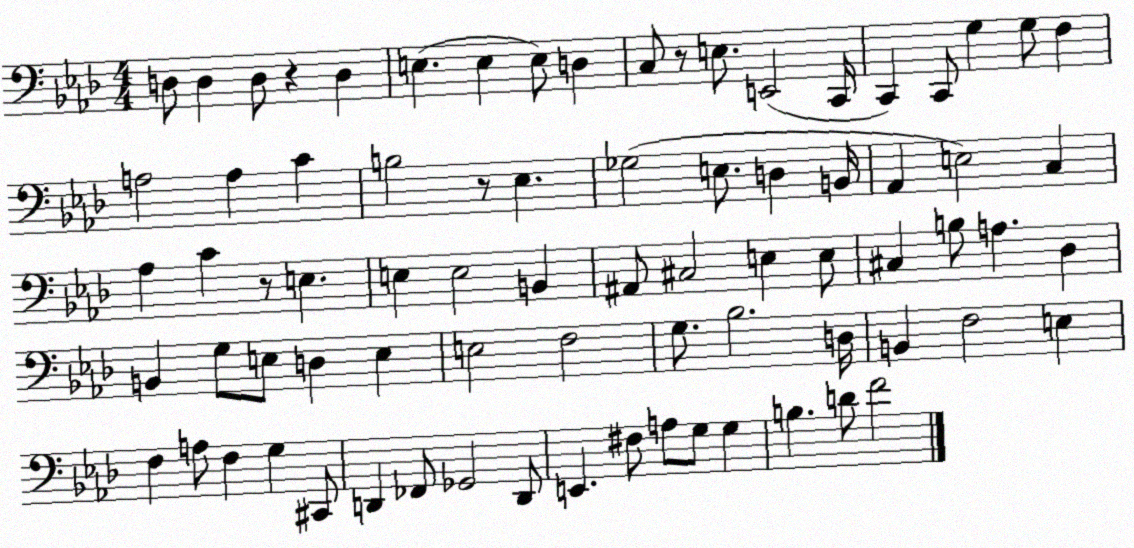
X:1
T:
M:4/4
L:1/8
K:Ab clef=bass
=D, =D,2 =D, z2 =D,2 | (=E,3 =E,2 =E,) =D,2 | C, z =E,3/2 (=E,,4 C,,/2 | C,,2) C,, G,2 G, F,2 |
=A,4 =A,2 C2 | =B,4 z E,3 | (_G,4 =E,3/2 =D,2 =B,,/2 | A,,2 =E,4) C,2 |
A,2 C2 z =E,3 | =E,2 =E,4 =B,,2 | ^A,, ^C,4 =E,2 =E, | ^C,2 =B, =A,3 D,2 |
=B,,2 G, =E, =D,2 =E,2 | =E,4 F,4 | G,3/2 B,6 =D,/2 | =B,,2 F,4 =E,2 |
F,2 =A, F,2 G,2 ^C,, | =D,,2 _F,, _G,,4 =D,, | =E,,3 ^F, =A, G, G,2 | =B,3 =D F4 |]